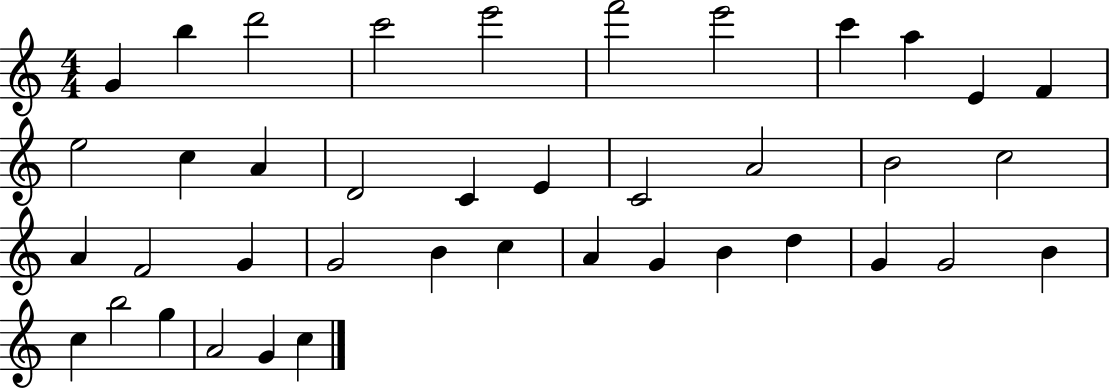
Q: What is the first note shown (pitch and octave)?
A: G4